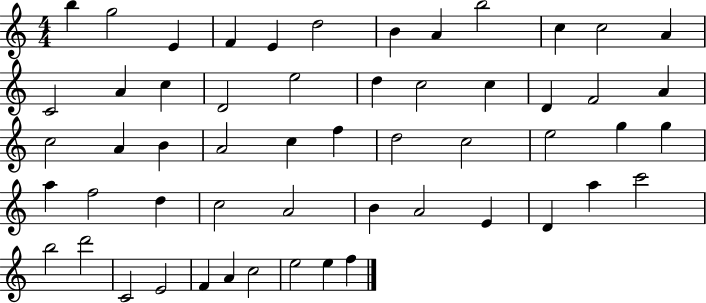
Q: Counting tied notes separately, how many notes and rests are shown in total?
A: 55